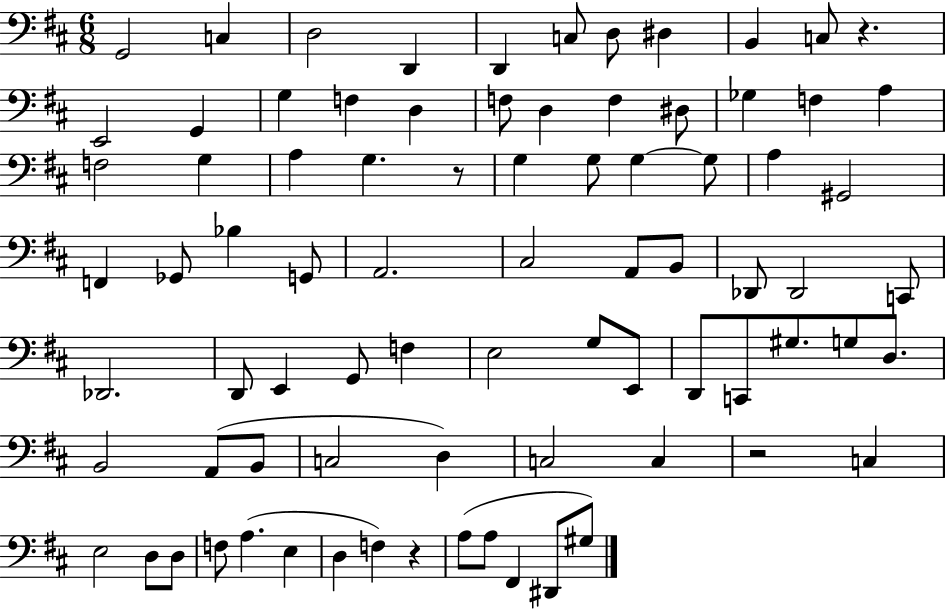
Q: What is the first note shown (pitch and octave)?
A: G2